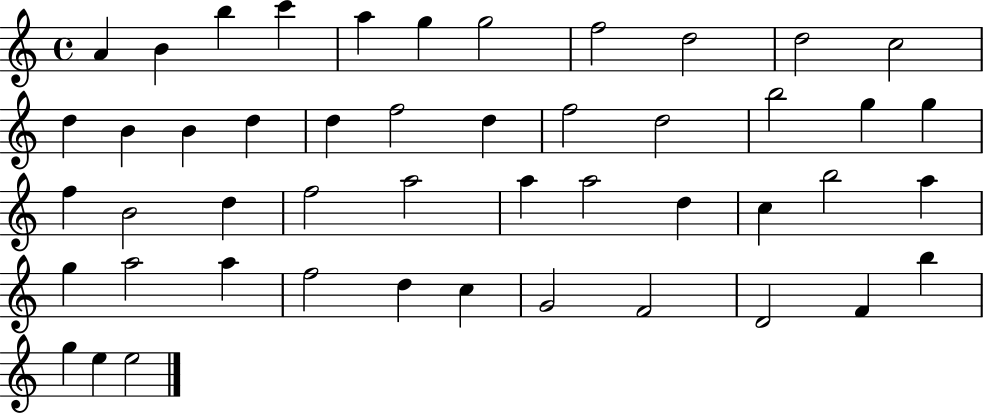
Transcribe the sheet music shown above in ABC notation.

X:1
T:
M:C
L:1/8
K:C
A2 B2 b2 c'2 | a2 g2 g4 | f4 d4 | d4 c4 |
d2 B2 B2 d2 | d2 f4 d2 | f4 d4 | b4 g2 g2 |
f2 B4 d2 | f4 a4 | a2 a4 d2 | c2 b4 a2 |
g2 a4 a2 | f4 d2 c2 | G4 F4 | D4 F2 b2 |
g2 e2 e4 |]